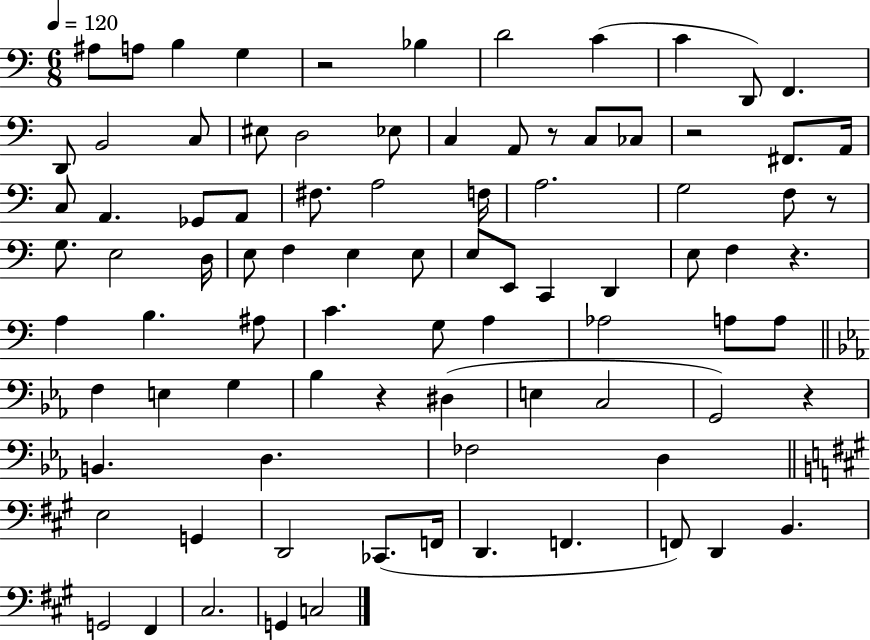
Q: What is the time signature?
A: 6/8